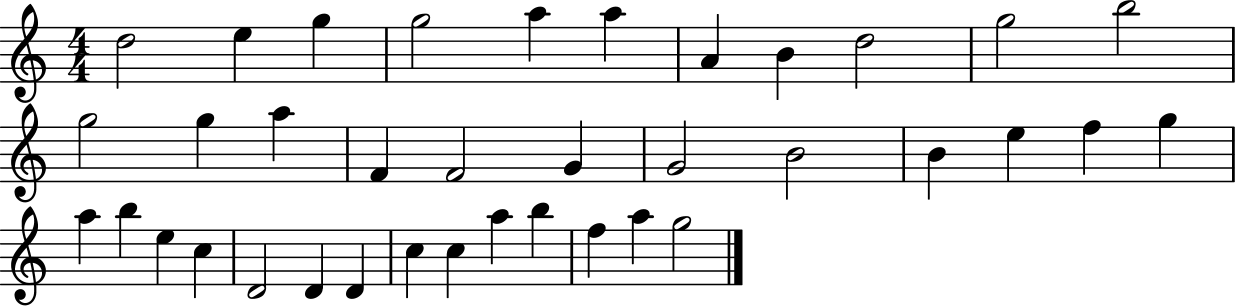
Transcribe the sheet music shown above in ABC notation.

X:1
T:
M:4/4
L:1/8
K:C
d4 e2 g2 | g4 a2 a2 | A2 B2 d4 | g4 b4 |
g4 g2 a2 | F2 F4 G2 | G4 B4 | B2 e2 f2 g2 |
a2 b2 e2 c2 | D4 D2 D2 | c2 c2 a2 b2 | f2 a2 g4 |]